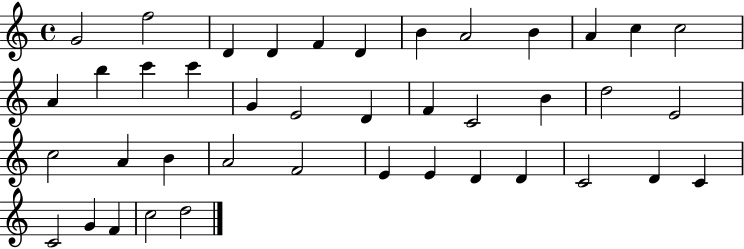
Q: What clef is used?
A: treble